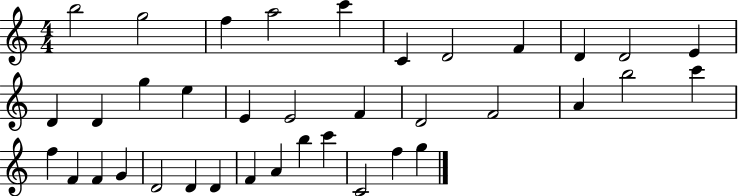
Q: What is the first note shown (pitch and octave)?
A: B5